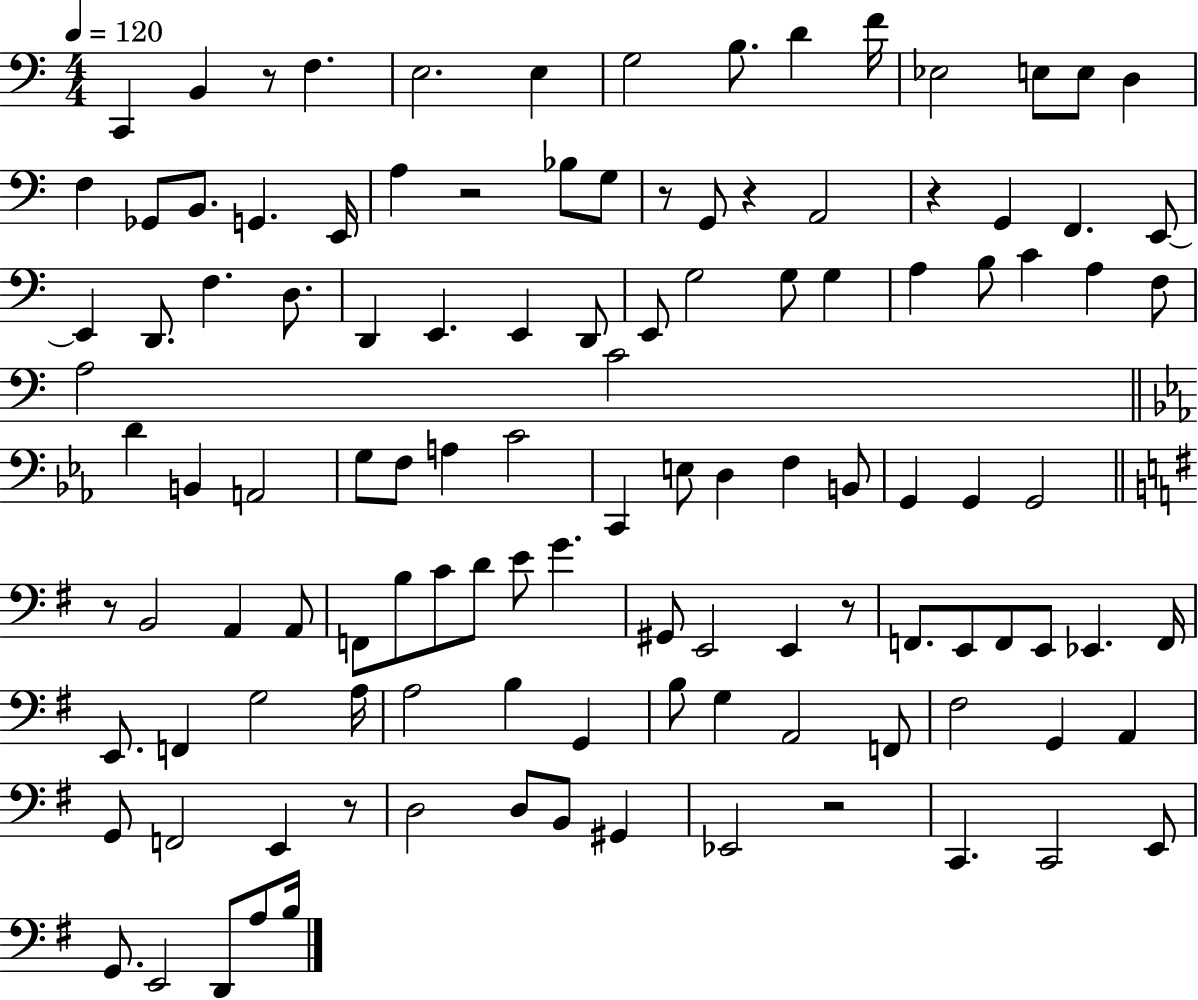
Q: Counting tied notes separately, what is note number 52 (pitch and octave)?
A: C4